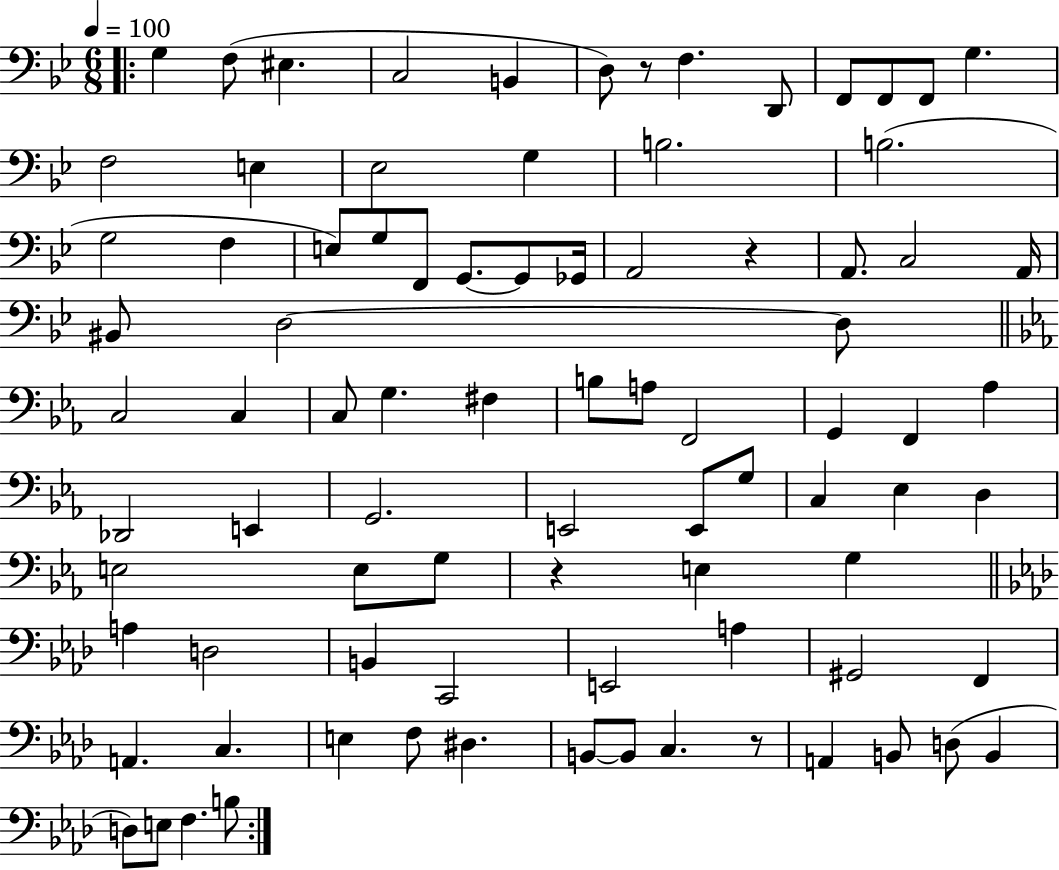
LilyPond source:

{
  \clef bass
  \numericTimeSignature
  \time 6/8
  \key bes \major
  \tempo 4 = 100
  \repeat volta 2 { \bar ".|:" g4 f8( eis4. | c2 b,4 | d8) r8 f4. d,8 | f,8 f,8 f,8 g4. | \break f2 e4 | ees2 g4 | b2. | b2.( | \break g2 f4 | e8) g8 f,8 g,8.~ g,8 ges,16 | a,2 r4 | a,8. c2 a,16 | \break bis,8 d2~ d8 | \bar "||" \break \key c \minor c2 c4 | c8 g4. fis4 | b8 a8 f,2 | g,4 f,4 aes4 | \break des,2 e,4 | g,2. | e,2 e,8 g8 | c4 ees4 d4 | \break e2 e8 g8 | r4 e4 g4 | \bar "||" \break \key aes \major a4 d2 | b,4 c,2 | e,2 a4 | gis,2 f,4 | \break a,4. c4. | e4 f8 dis4. | b,8~ b,8 c4. r8 | a,4 b,8 d8( b,4 | \break d8) e8 f4. b8 | }
}